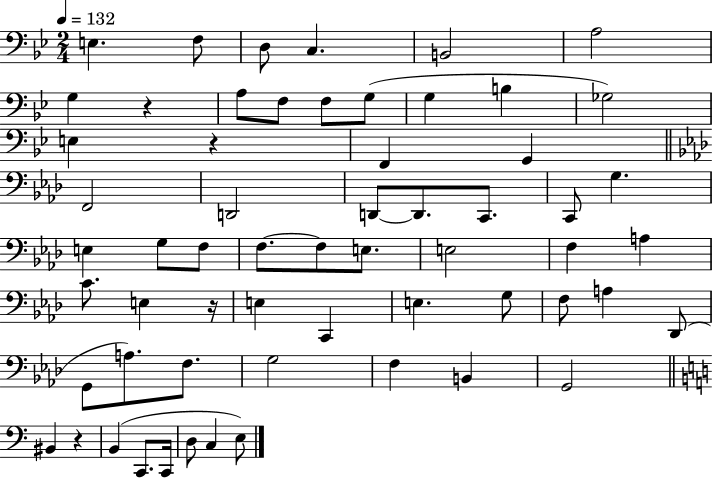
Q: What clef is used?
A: bass